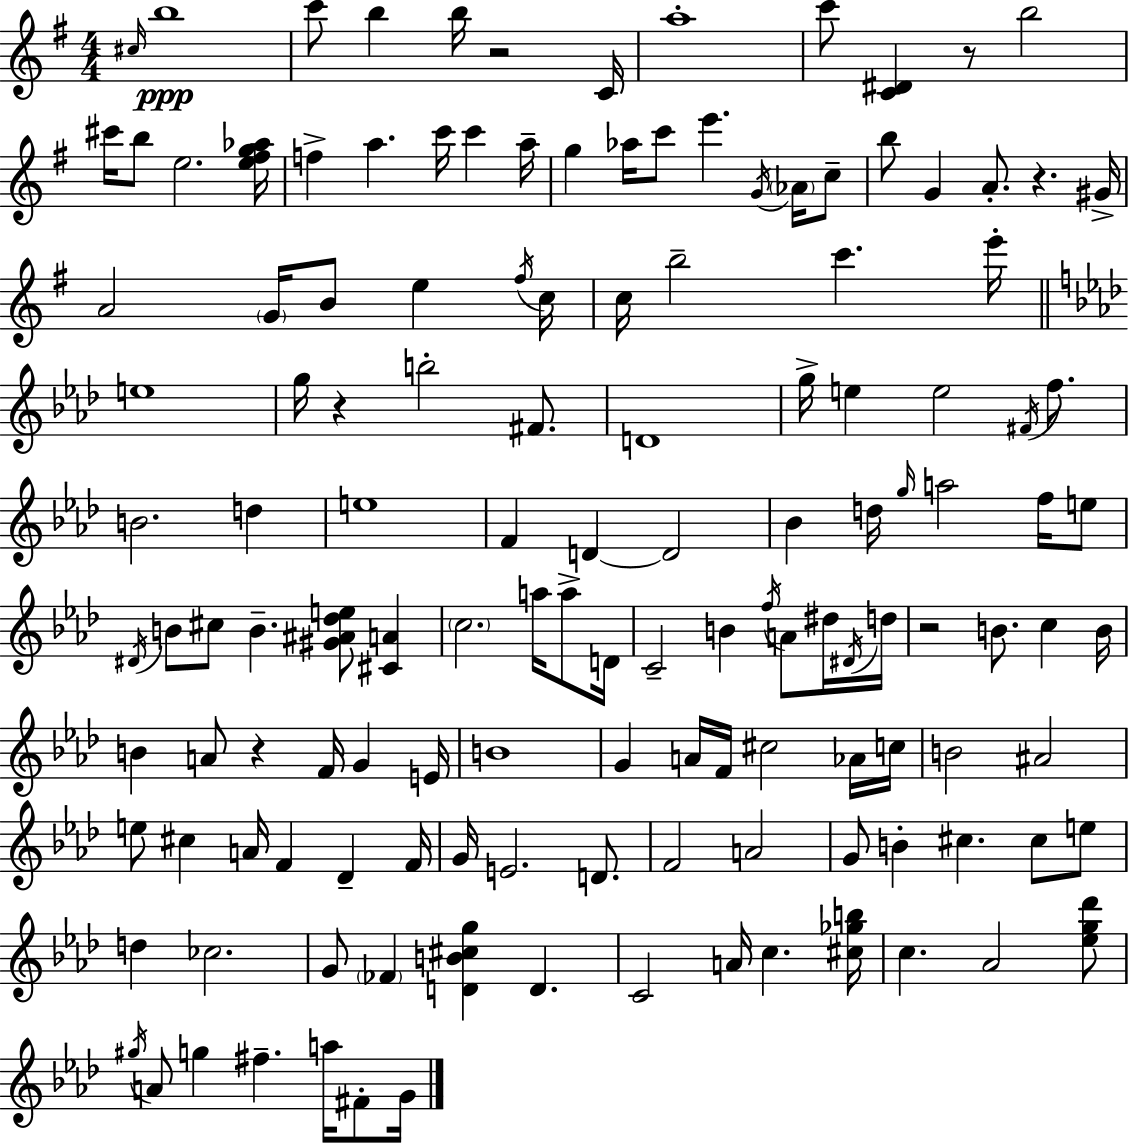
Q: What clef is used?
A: treble